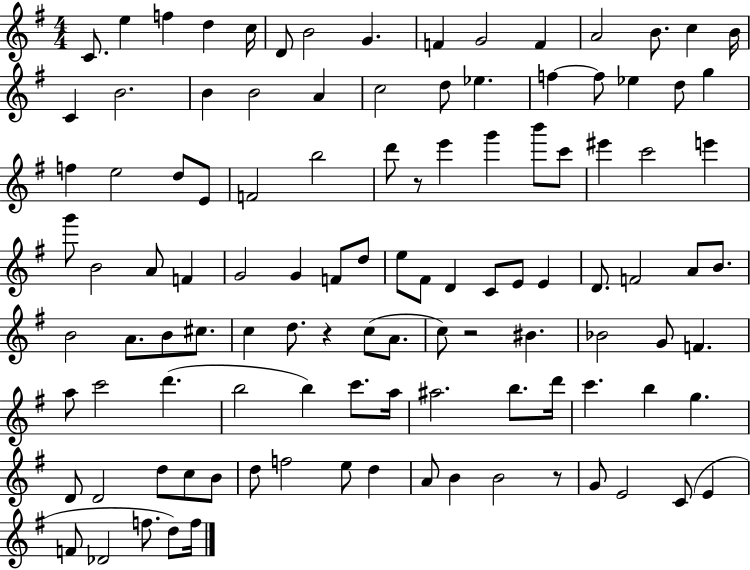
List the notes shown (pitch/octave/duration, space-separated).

C4/e. E5/q F5/q D5/q C5/s D4/e B4/h G4/q. F4/q G4/h F4/q A4/h B4/e. C5/q B4/s C4/q B4/h. B4/q B4/h A4/q C5/h D5/e Eb5/q. F5/q F5/e Eb5/q D5/e G5/q F5/q E5/h D5/e E4/e F4/h B5/h D6/e R/e E6/q G6/q B6/e C6/e E#6/q C6/h E6/q G6/e B4/h A4/e F4/q G4/h G4/q F4/e D5/e E5/e F#4/e D4/q C4/e E4/e E4/q D4/e. F4/h A4/e B4/e. B4/h A4/e. B4/e C#5/e. C5/q D5/e. R/q C5/e A4/e. C5/e R/h B#4/q. Bb4/h G4/e F4/q. A5/e C6/h D6/q. B5/h B5/q C6/e. A5/s A#5/h. B5/e. D6/s C6/q. B5/q G5/q. D4/e D4/h D5/e C5/e B4/e D5/e F5/h E5/e D5/q A4/e B4/q B4/h R/e G4/e E4/h C4/e E4/q F4/e Db4/h F5/e. D5/e F5/s